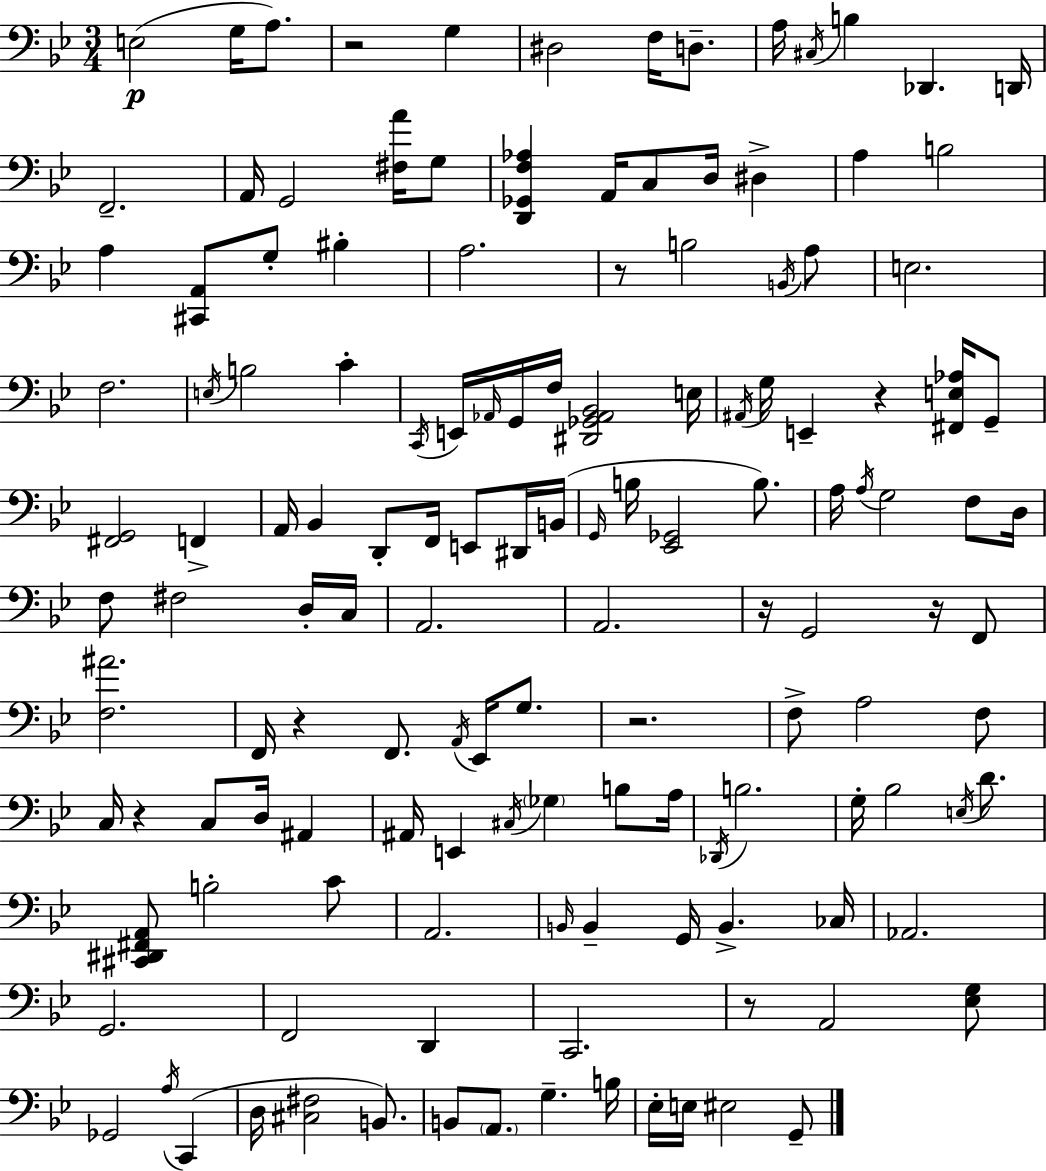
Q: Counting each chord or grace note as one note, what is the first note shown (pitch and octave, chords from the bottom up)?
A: E3